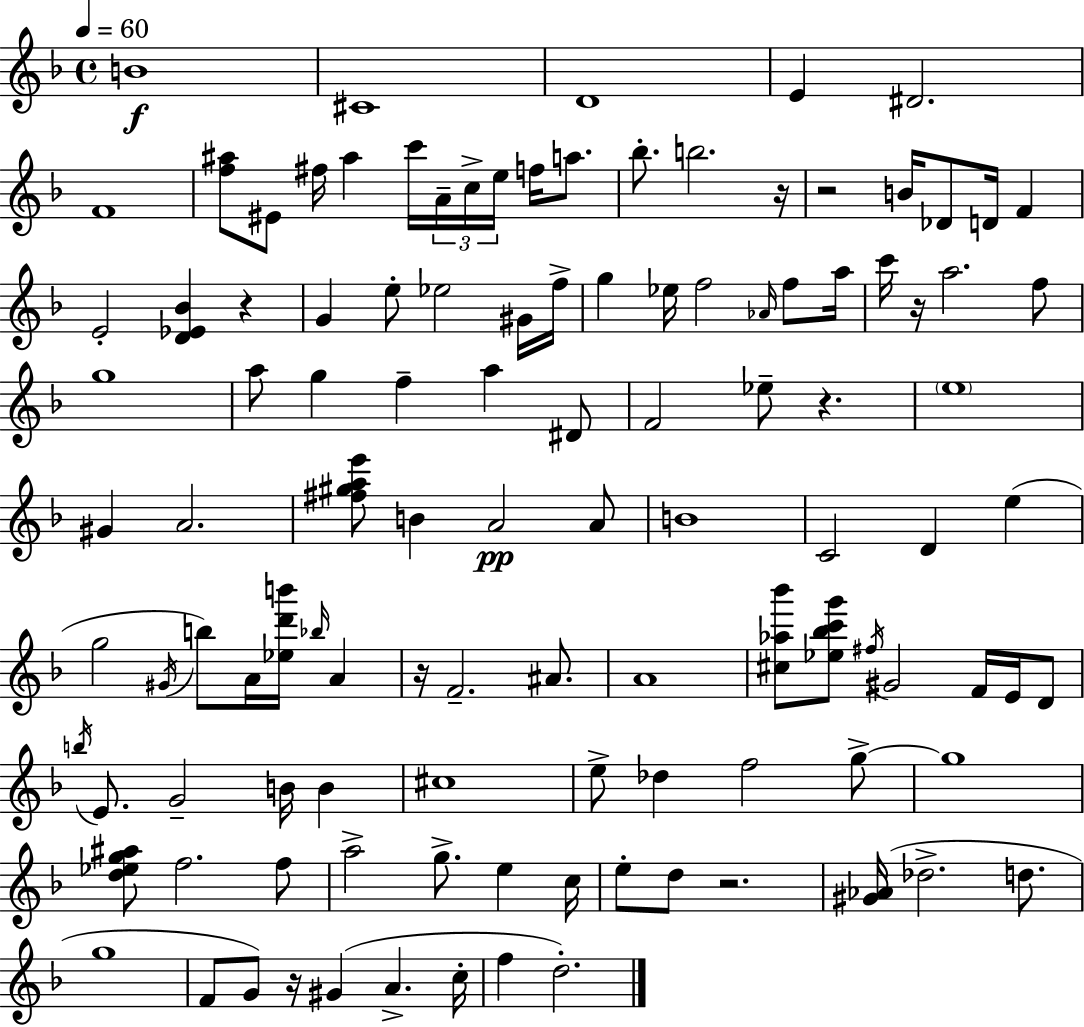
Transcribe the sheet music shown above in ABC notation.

X:1
T:
M:C
L:1/8
Q:1/4=60
K:Dm
!f!=B8 | ^C8 | D8 | E2 ^D6 |
F8 | [f^a] ^E ^f/2 ^a2 c'/2 (3!tenuto!=A/2 !accent!c/2 =e/2 =f/2 =a3/2 | .b3/2 =b6 z/2 | z4 =B/2 _D =D/2 F2 |
.E4 [D_EB]2 z2 | G2 .e _e4 ^G/2 !accent!f/2 | g2 _e/2 f4 {_A/2} f =a/2 | c'/2 z/2 a6 f |
g8 | a g2 !tenuto!f2 a2 ^D | F4 !tenuto!_e z3 | e8 |
^G2 A6 | [^f^gae'] =B2 !pp!A4 A | =B8 | C4 D2 (e2 |
g4 {/^G/2} =b) A/2 [_ed'=b']/2 {_b/2} A2 | z/2 !tenuto!F6 ^A3/2 | A8 | [^c_ab'] [_eb=c'g'] {/^f/2} ^G4 =F/2 =E/2 D |
{/=b/2} E3/2 !tenuto!G4 =B/2 =B2 | ^c8 | !accent!e _d2 f4 !accent!g- | g8 |
[d_eg^a] f6 f | !accent!a4 !accent!g3/2 e2 c/2 | .e d z6 | ([^G_A]/2 !accent!_d6 =d3/2 |
g8 | F G) z/2 (^G2 !accent!A3 .c/2 | f2 .d6) |]